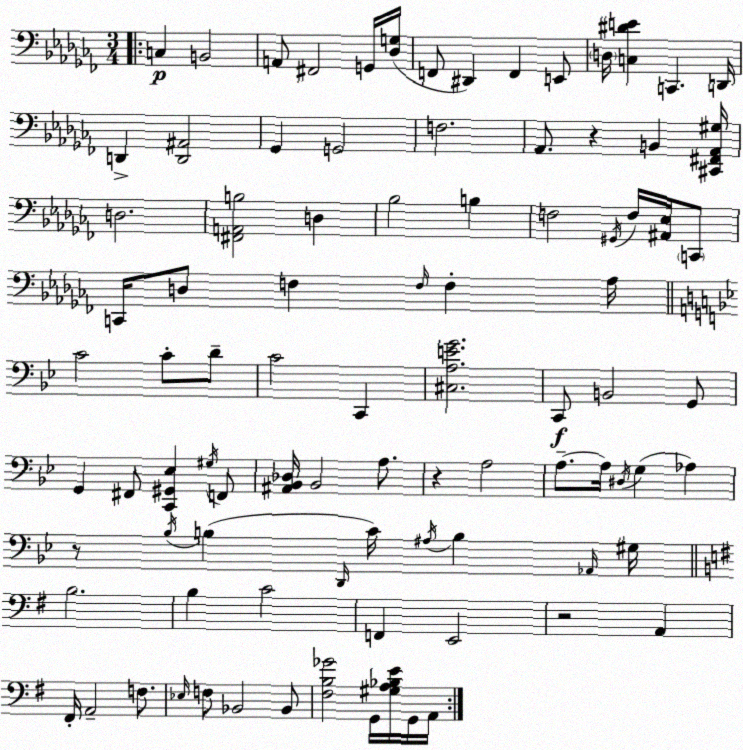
X:1
T:
M:3/4
L:1/8
K:Abm clef=bass
|: !p!=C,2 =B,,4 | =A,, ^F,,4 =G,,/2 ([D,=G,]/2 | =F,, ^D,,2) =F,,2 =E,, | =D,/2 [=C,^D=E]2 =C,,3 =D,,/2 |
!accent!=D,,2 [=D,,^A,,]4 | G,,2 =G,,4 | =F,6 | A,,3/2 z2 =B,,2 [^C,,^F,,A,,^G,]/2 |
=D,6 | [^F,,=A,,=B,]4 =D,2 | B,4 =B,2 | =F,4 {/^G,,/2} =F,/2 [^A,,E,]/2 =C,, |
=C,,/2 =D, =F,2 {=F,/2} .=F,2 A,/2 ||
K:Bb clef=bass
C4 .C !tenuto!D | C4 C,,2 | [^C,A,=EG]6 | !f!C,, =B,,4 G,, |
G,,2 ^F,, [C,,^G,,E,]2 {/^G,/2} =F,, | [^A,,B,,_D,]/2 B,,4 =A,3/2 | z2 A,4 | !tenuto!A,3/2- A,/2 {/^D,/2} (G,2 _A,2) |
z {/B,/2} (=B,2 {D,,/2} C/2) {/^A,/2} =B,2 {_A,,/2} ^G,/2 ||
K:G clef=bass
B,6 | B,2 C4 | =F,,2 E,,4 | z4 A,,2 |
.F,,/2 !tenuto!A,,4 =F,3/2 | {_E,/2} =F, _B,,4 _B,, | [F,B,_G]4 =G,,/2 [^G,A,_B,E]/2 =G,,/2 A,,/2 :|